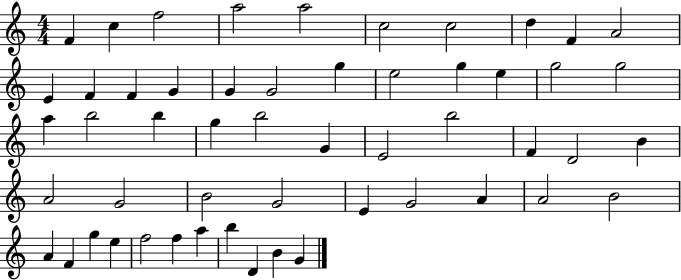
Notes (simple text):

F4/q C5/q F5/h A5/h A5/h C5/h C5/h D5/q F4/q A4/h E4/q F4/q F4/q G4/q G4/q G4/h G5/q E5/h G5/q E5/q G5/h G5/h A5/q B5/h B5/q G5/q B5/h G4/q E4/h B5/h F4/q D4/h B4/q A4/h G4/h B4/h G4/h E4/q G4/h A4/q A4/h B4/h A4/q F4/q G5/q E5/q F5/h F5/q A5/q B5/q D4/q B4/q G4/q